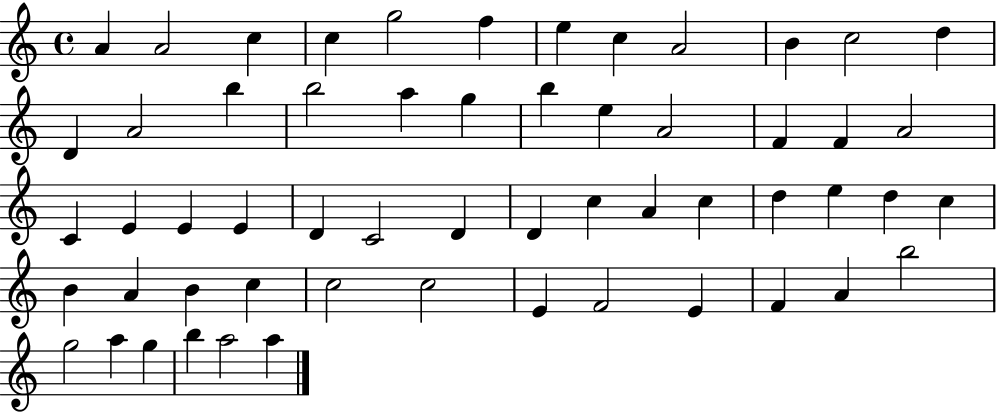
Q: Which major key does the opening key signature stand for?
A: C major